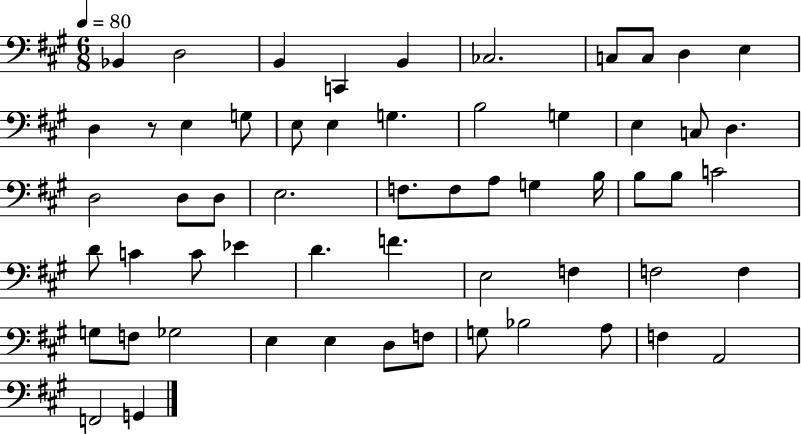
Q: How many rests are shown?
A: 1